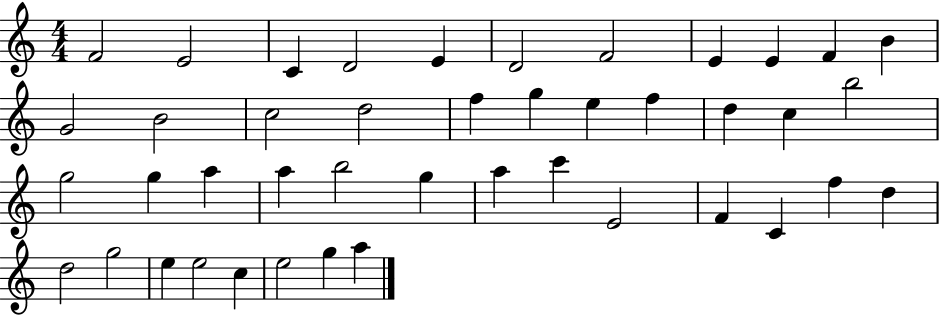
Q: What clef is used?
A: treble